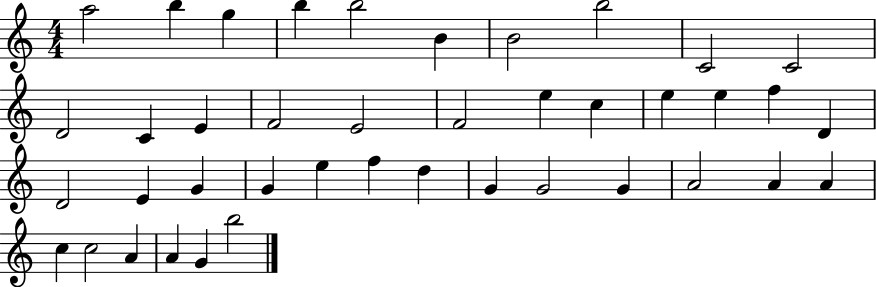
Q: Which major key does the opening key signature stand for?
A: C major